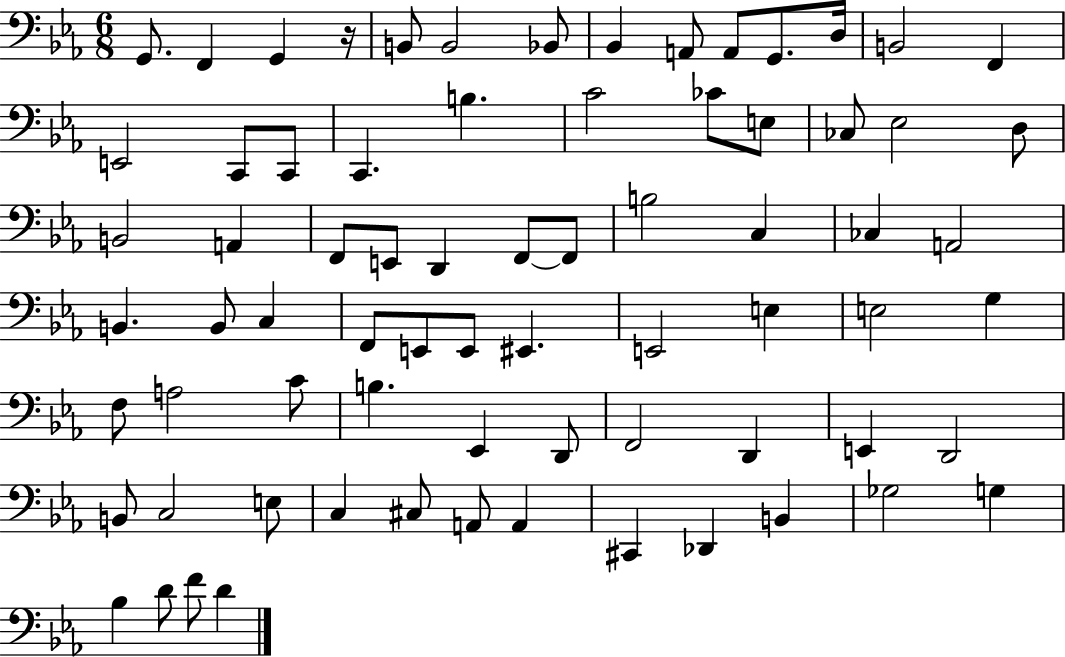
{
  \clef bass
  \numericTimeSignature
  \time 6/8
  \key ees \major
  g,8. f,4 g,4 r16 | b,8 b,2 bes,8 | bes,4 a,8 a,8 g,8. d16 | b,2 f,4 | \break e,2 c,8 c,8 | c,4. b4. | c'2 ces'8 e8 | ces8 ees2 d8 | \break b,2 a,4 | f,8 e,8 d,4 f,8~ f,8 | b2 c4 | ces4 a,2 | \break b,4. b,8 c4 | f,8 e,8 e,8 eis,4. | e,2 e4 | e2 g4 | \break f8 a2 c'8 | b4. ees,4 d,8 | f,2 d,4 | e,4 d,2 | \break b,8 c2 e8 | c4 cis8 a,8 a,4 | cis,4 des,4 b,4 | ges2 g4 | \break bes4 d'8 f'8 d'4 | \bar "|."
}